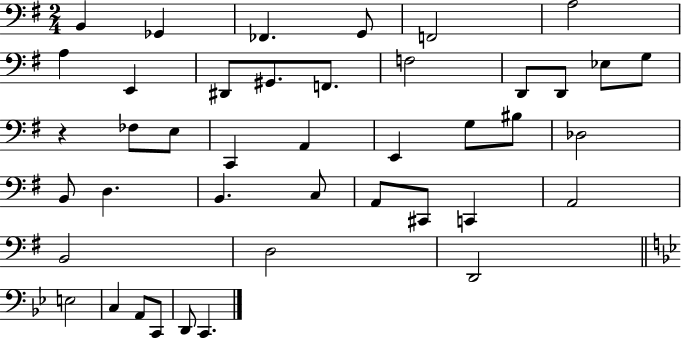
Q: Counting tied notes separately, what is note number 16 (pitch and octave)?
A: G3